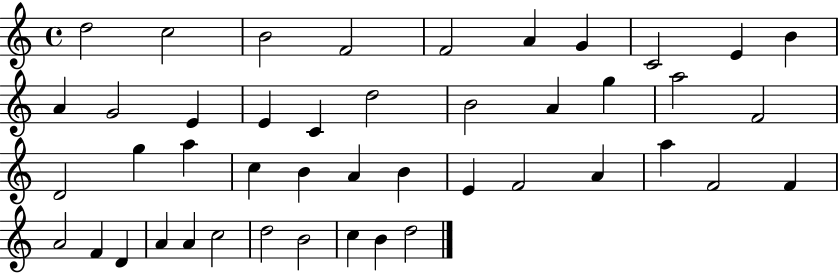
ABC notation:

X:1
T:
M:C
L:1/8
K:C
d4 c4 | B4 F4 | F4 A2 G2 | C4 E2 B2 |
A2 G4 E2 | E2 C2 d4 | B4 A2 g2 | a4 F4 |
D4 g2 a2 | c2 B2 A2 B2 | E2 F4 A2 | a2 F4 F2 |
A4 F2 D2 | A2 A2 c4 | d4 B4 | c2 B2 d4 |]